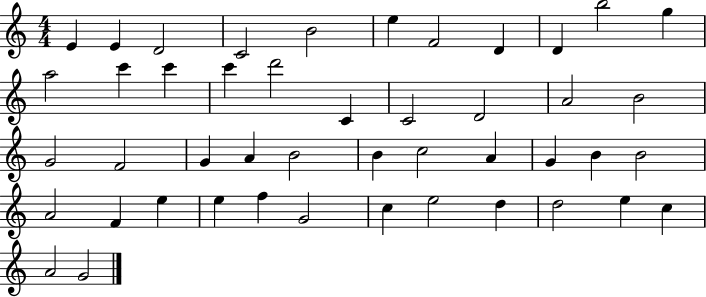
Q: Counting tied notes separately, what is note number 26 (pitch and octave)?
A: B4